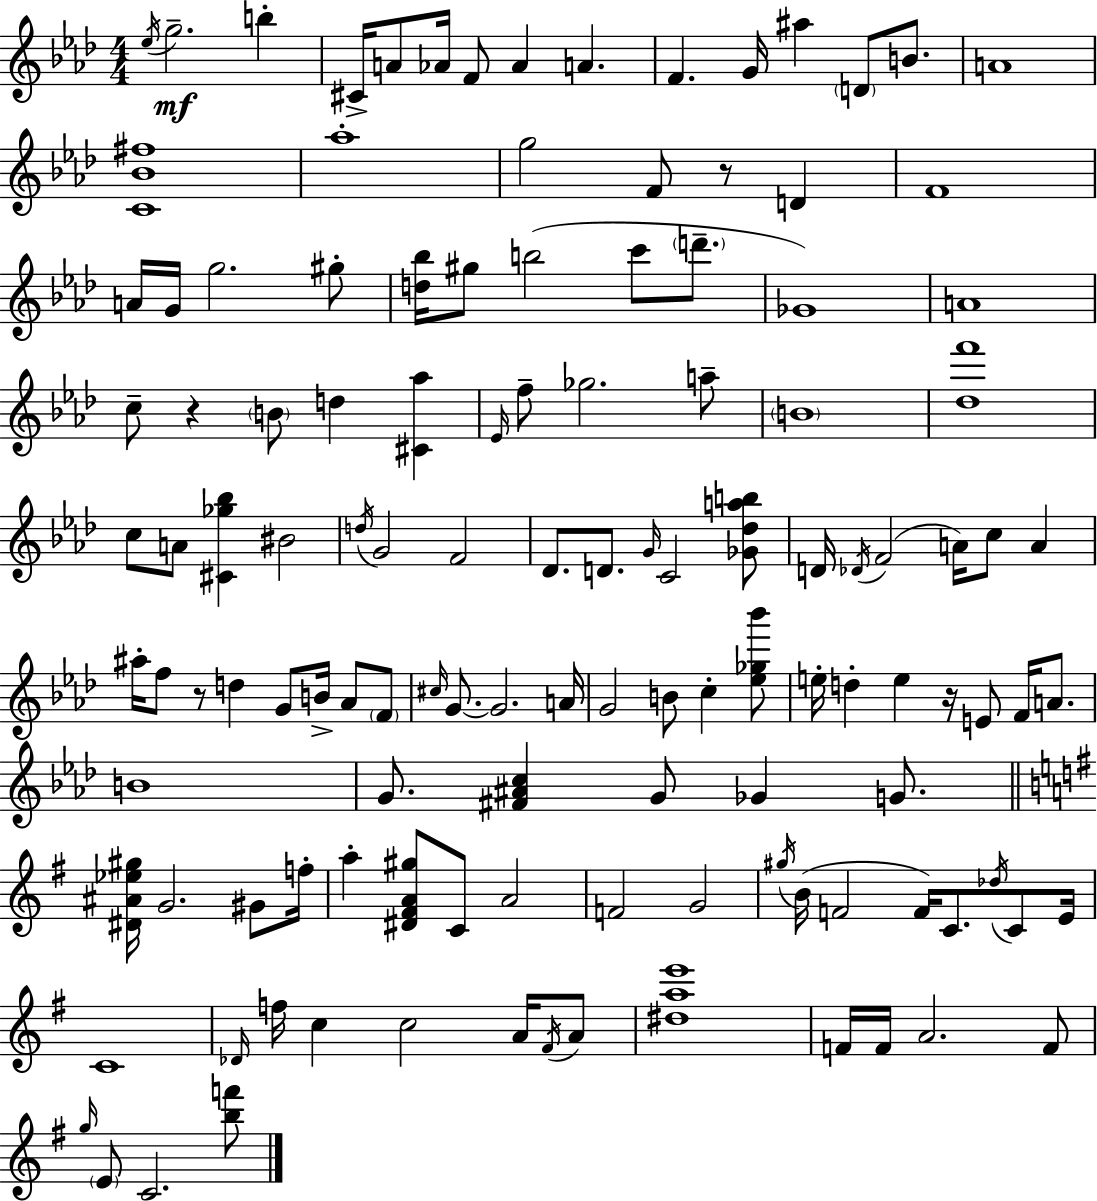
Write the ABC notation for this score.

X:1
T:
M:4/4
L:1/8
K:Fm
{/e/2} !mf!!tenuto!g6 .=b2 | !accent!^C/2 =A _A/2 F _A2 =A3 | F3 G/2 ^a2 =D =B3/2 | =A8 |
[CB^f]8 | .a8 | g4 F z =D2 | F8 |
=A/2 G/2 g6 .^g | [=db]/2 ^g (=b4 c' !tenuto!=d'3/2 | _G8) | =A8 |
!tenuto!c z2 =B =d2 [^Ca]2 | {E/2} !tenuto!f _g6 !tenuto!=a | =B8 | [df']8 |
c =A [^C_gb]2 ^B4 | {/=d/2} G4 F4 | D3/2 =D3/2 {G/2} C4 [_G_d=a=b] | =D/2 {/_D/2} (F4 =A/2) c =A2 |
.^a/2 f z =d2 G !accent!=B/2 _A F | {^c/2} G3/2- G6 =A/2 | G4 =B .c2 [e_g_b'] | .=e/2 .=d2 =e2 z/2 =E F/2 =A3/2 |
=B8 | G3/2 [^F^Ac]2 G _G2 =G3/2 ||
K:G
[^D^A_e^g]/2 =G6 ^G .=f/2 | .a2 [^DFA^g] C A4 | =F4 G4 | {/^g/2} (B/2 =F4 =F/2) C3/2 {/_d/2} C E/2 |
C8 | {_D/2} =f/2 c2 c4 A/2 {/^F/2} A | [^dae']8 | =F/2 =F/2 A6 =F |
{g/2} E C6 [b=f'] |]